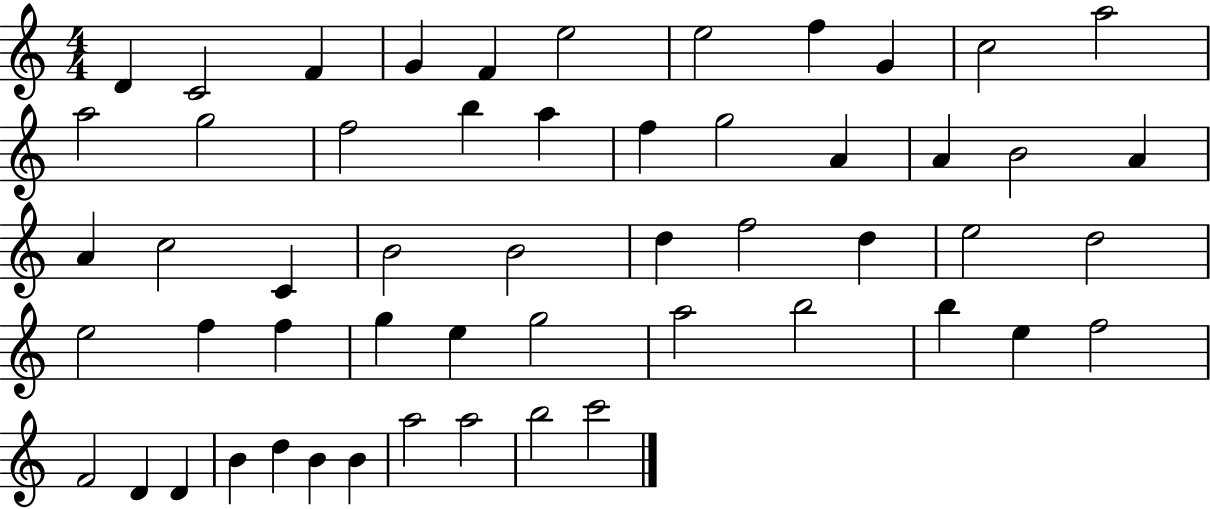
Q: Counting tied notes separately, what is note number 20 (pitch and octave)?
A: A4